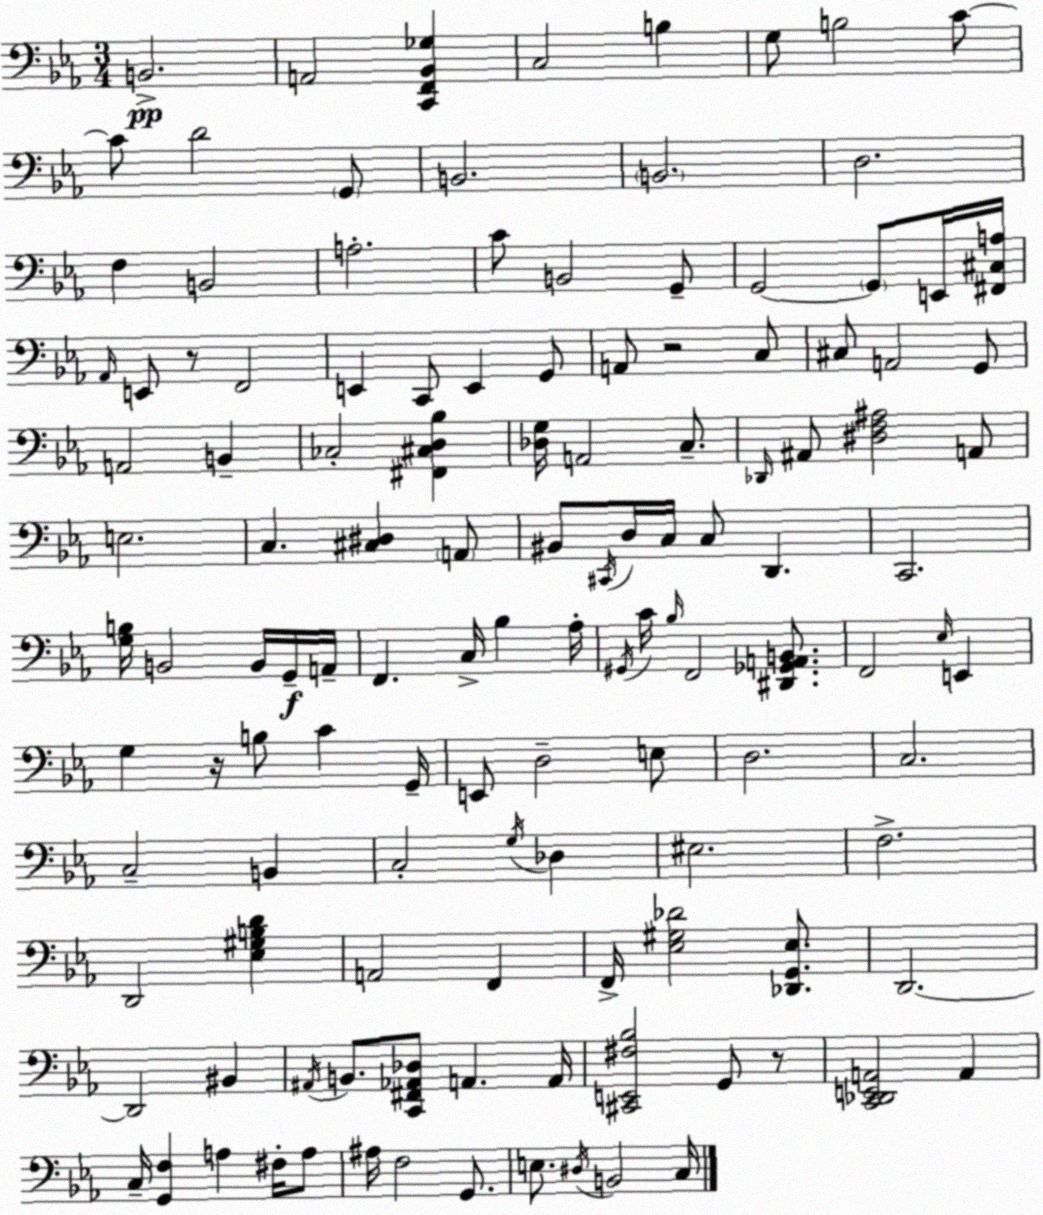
X:1
T:
M:3/4
L:1/8
K:Cm clef=bass
!pp!!accent!=B,,6 | =A,,4 [C,,F,,B,,_G,]2 | C,4 =B,2 | G, =B,4 C- |
C D4 G,, | =B,,6 | =B,,6 | D,6 |
F,2 =B,,4 | .=A,6 | C =B,,4 !tenuto!G,, | G,,4- G,, =E,,/2 [^F,,^C,=A,]/2 |
{A,,/2} =E,, z F,,4 | =E,,2 C,, =E,,2 G,, | =A,, z4 C, | ^C, =A,,4 G,, |
=A,,4 !tenuto!=B,,2 | ._C,4 [^F,,^C,D,B,]2 | [_D,G,]/2 =A,,4 !tenuto!C,3/2 | {_D,,/2} ^A,, [^D,F,^A,]4 =A,, |
=E,6 | C,3 [^C,^D,]2 =A,, | ^B,, {/^C,,/2} D,/2 =C,/2 =C, D,,3 | C,,6 |
[G,=B,]/2 =B,,4 =B,,/2 !f!!tenuto!G,,/2 !tenuto!=A,,/2 | F,,3 !accent!C,/2 B,2 .A,/2 | {/^G,,/2} C/2 {B,/2} F,,4 [^D,,_G,,=A,,=B,,]3/2 | F,,4 {E,/2} =E,,2 |
G,2 z/2 =B, C2 !tenuto!G,,/2 | =E,, !tenuto!D,4 =E, | D,6 | C,6 |
!tenuto!C,4 =B,,2 | .C,4 {/G,/2} _D,2 | ^E,6 | !accent!F,6 |
D,,4 [E,^G,=B,D]2 | =A,,4 F,,2 | !accent!F,,/2 [E,^G,_D]4 [_D,,=G,,E,]3/2 | D,,6- |
D,,4 ^B,,2 | {/^A,,/2} =B,,3/2 [C,,^F,,_A,,_D,] =A,,3 =A,,/2 | [^C,,=E,,^F,B,]4 G,, z | [C,,_D,,=E,,=A,,]4 =A,,2 |
!tenuto!C,/2 [G,,F,]2 =A,2 .^F,/2 =A, | ^A,/2 F,4 G,,3/2 | =E,3/2 {/^D,/2} =B,,4 C,/2 |]